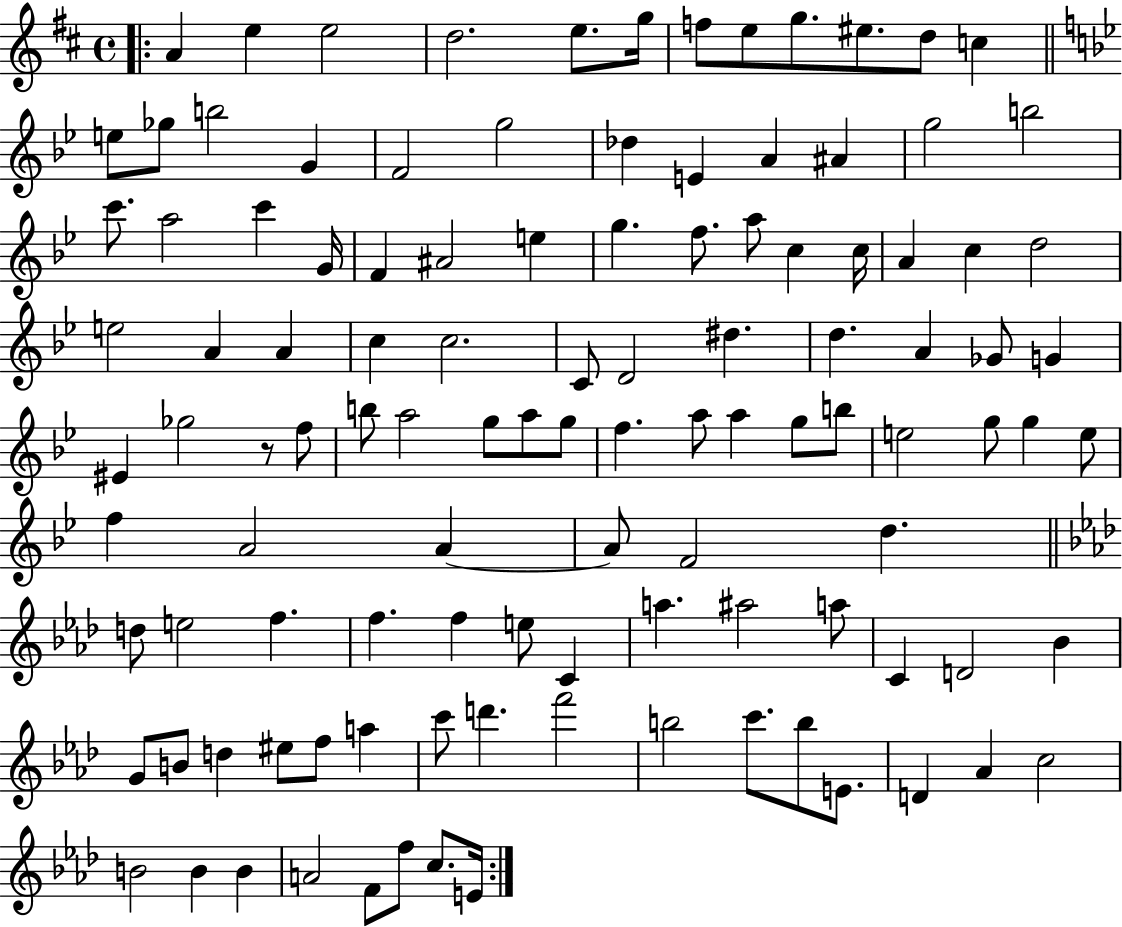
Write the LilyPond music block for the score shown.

{
  \clef treble
  \time 4/4
  \defaultTimeSignature
  \key d \major
  \repeat volta 2 { \bar ".|:" a'4 e''4 e''2 | d''2. e''8. g''16 | f''8 e''8 g''8. eis''8. d''8 c''4 | \bar "||" \break \key bes \major e''8 ges''8 b''2 g'4 | f'2 g''2 | des''4 e'4 a'4 ais'4 | g''2 b''2 | \break c'''8. a''2 c'''4 g'16 | f'4 ais'2 e''4 | g''4. f''8. a''8 c''4 c''16 | a'4 c''4 d''2 | \break e''2 a'4 a'4 | c''4 c''2. | c'8 d'2 dis''4. | d''4. a'4 ges'8 g'4 | \break eis'4 ges''2 r8 f''8 | b''8 a''2 g''8 a''8 g''8 | f''4. a''8 a''4 g''8 b''8 | e''2 g''8 g''4 e''8 | \break f''4 a'2 a'4~ | a'8 f'2 d''4. | \bar "||" \break \key aes \major d''8 e''2 f''4. | f''4. f''4 e''8 c'4 | a''4. ais''2 a''8 | c'4 d'2 bes'4 | \break g'8 b'8 d''4 eis''8 f''8 a''4 | c'''8 d'''4. f'''2 | b''2 c'''8. b''8 e'8. | d'4 aes'4 c''2 | \break b'2 b'4 b'4 | a'2 f'8 f''8 c''8. e'16 | }
}